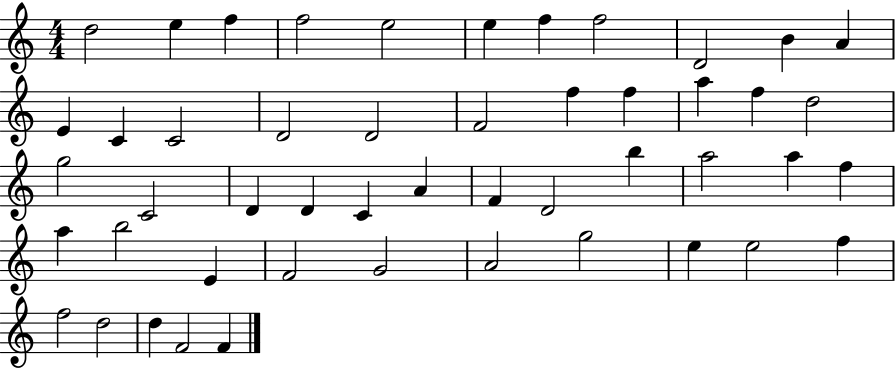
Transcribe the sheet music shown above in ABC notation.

X:1
T:
M:4/4
L:1/8
K:C
d4 e2 f2 | f4 e4 | e2 f2 f4 | D4 B2 A2 |
E2 C2 C4 | D4 D4 | F4 f2 f2 | a2 f2 d4 |
g4 C4 | D2 D2 C2 A2 | F2 D4 b2 | a4 a2 f2 |
a2 b4 E2 | F4 G4 | A4 g4 | e2 e4 f2 |
f4 d4 | d2 F4 F2 |]